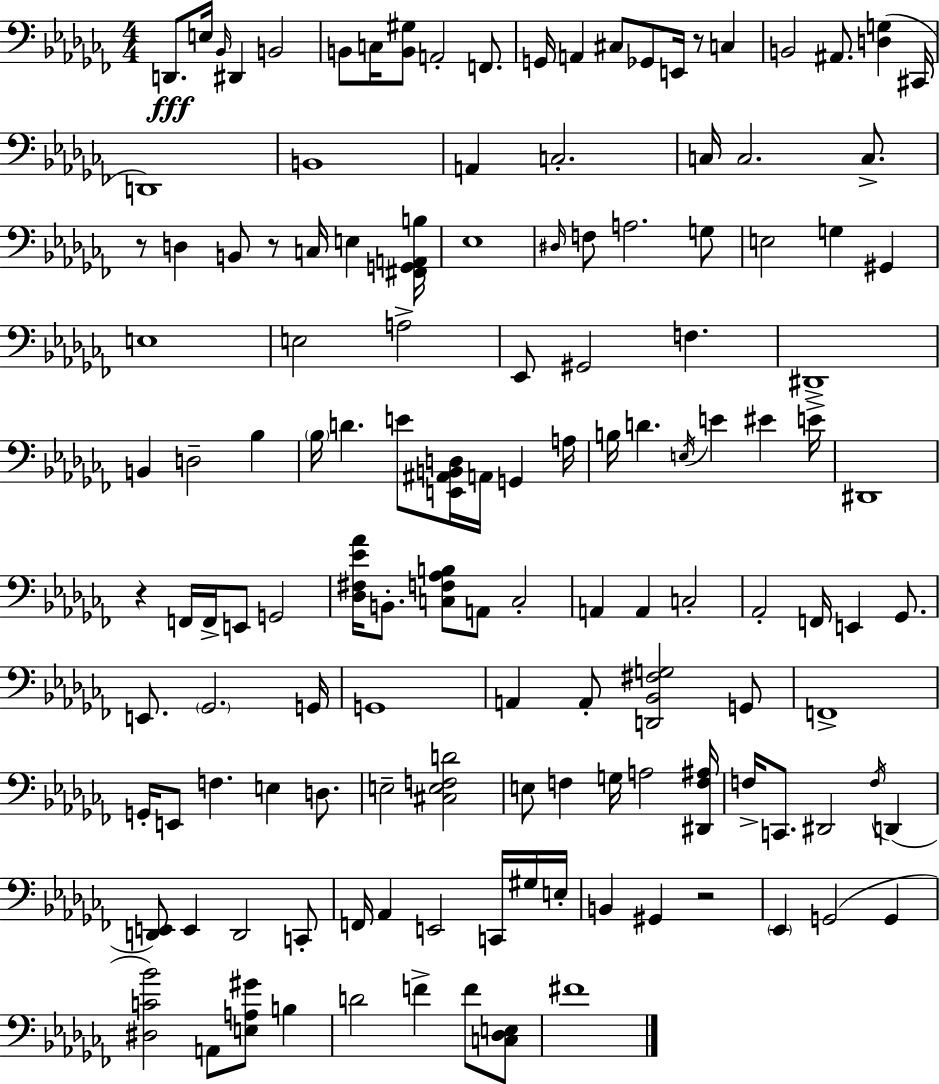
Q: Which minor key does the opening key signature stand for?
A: Ab minor